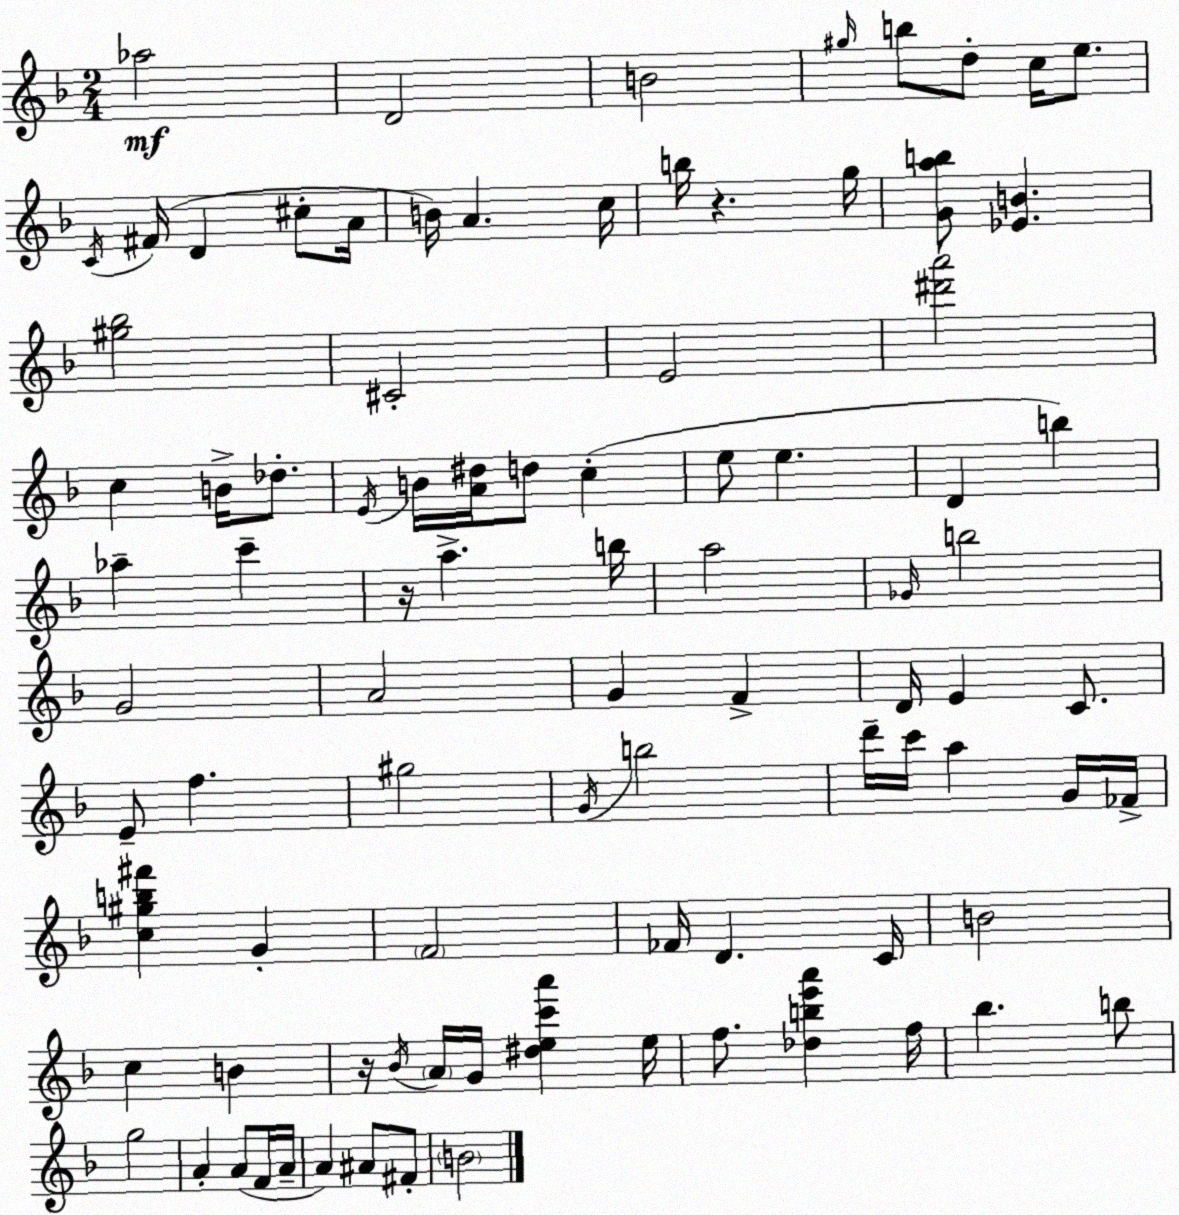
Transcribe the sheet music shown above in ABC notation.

X:1
T:
M:2/4
L:1/8
K:Dm
!mf!_a4 | D4 | =B4 | {^g/2} =b .d c/2 e3/2 |
{/C/2} (^F/2 D2 .^c A/2 | =B/2) A3 c/2 | =b/2 z3 g/2 | [Ga=b] [_E=B]3 |
[^gb]4 | .^C4 | E4 | [^d'a']4 |
c2 !accent!=B/2 ._d3/2 | {/E/2} =B/2 [A^d]/2 =d (.c2 | e e3 | D2 =b2) |
!tenuto!_a2 !tenuto!c'2 | z/2 !accent!a3 =b/2 | a4 | {_G/2} =b4 |
G4 | A4 | G2 !accent!F2 | D/2 E2 C3/2 |
!tenuto!E f3 | ^g4 | {/G/2} =b4 | !tenuto!d'/2 c'/2 a2 G/2 !accent!_F/2 |
[c^g=b^f']2 .=G2 | F4 | _F/2 D3 C/2 | =B4 |
c2 =B2 | z/2 {/B/2} A/2 G/2 [^dec'a']2 e/2 | f3/2 [_d=be'a']2 f/2 | b3 =b |
g4 | .A2 (A F/2 !tenuto!A/2 | A2) ^A .^F | =B4 |]